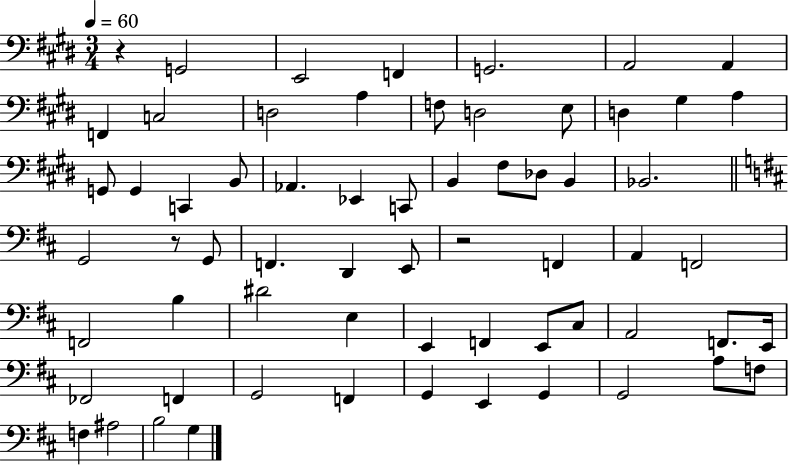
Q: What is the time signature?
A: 3/4